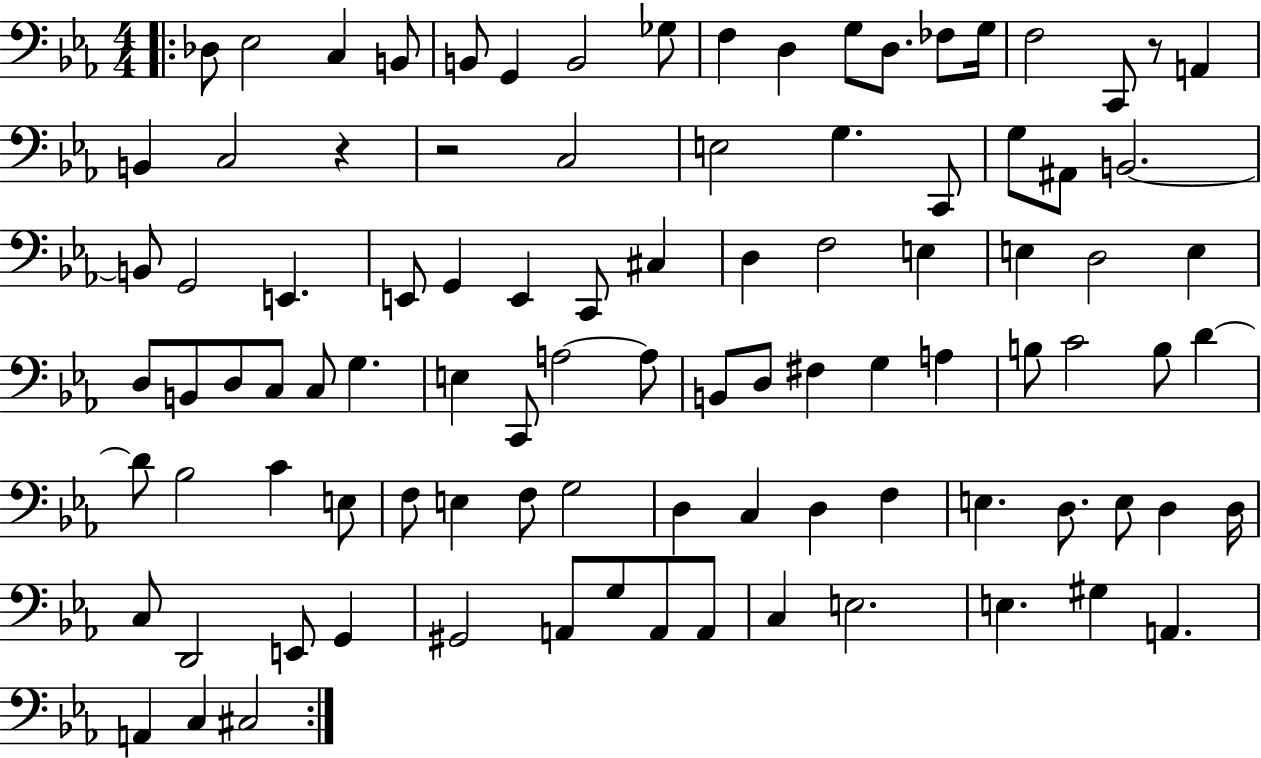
Db3/e Eb3/h C3/q B2/e B2/e G2/q B2/h Gb3/e F3/q D3/q G3/e D3/e. Fb3/e G3/s F3/h C2/e R/e A2/q B2/q C3/h R/q R/h C3/h E3/h G3/q. C2/e G3/e A#2/e B2/h. B2/e G2/h E2/q. E2/e G2/q E2/q C2/e C#3/q D3/q F3/h E3/q E3/q D3/h E3/q D3/e B2/e D3/e C3/e C3/e G3/q. E3/q C2/e A3/h A3/e B2/e D3/e F#3/q G3/q A3/q B3/e C4/h B3/e D4/q D4/e Bb3/h C4/q E3/e F3/e E3/q F3/e G3/h D3/q C3/q D3/q F3/q E3/q. D3/e. E3/e D3/q D3/s C3/e D2/h E2/e G2/q G#2/h A2/e G3/e A2/e A2/e C3/q E3/h. E3/q. G#3/q A2/q. A2/q C3/q C#3/h